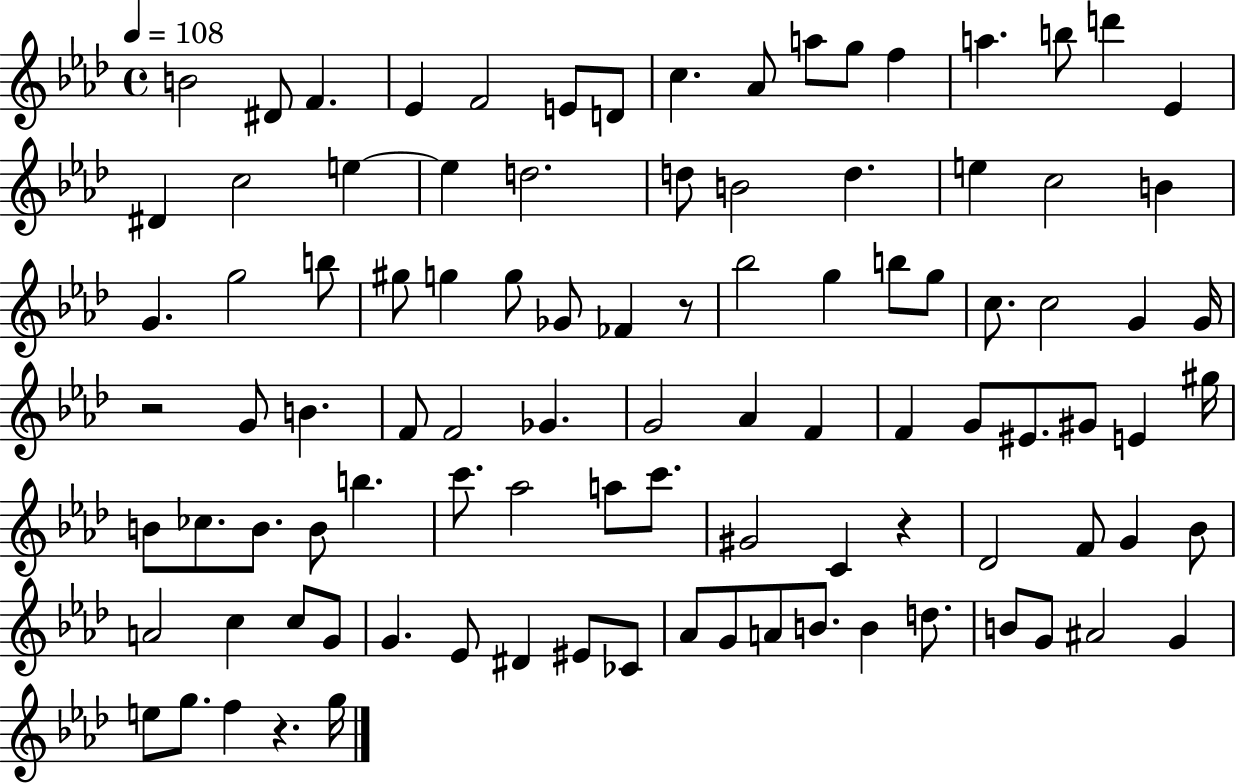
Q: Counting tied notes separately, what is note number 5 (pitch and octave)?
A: F4